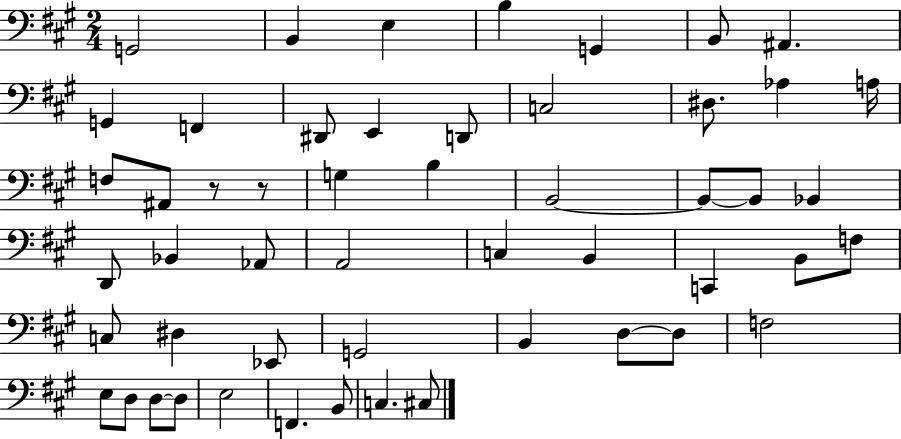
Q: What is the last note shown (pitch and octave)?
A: C#3